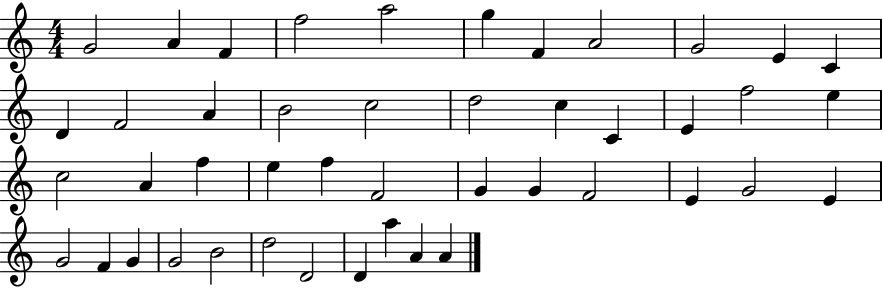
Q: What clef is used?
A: treble